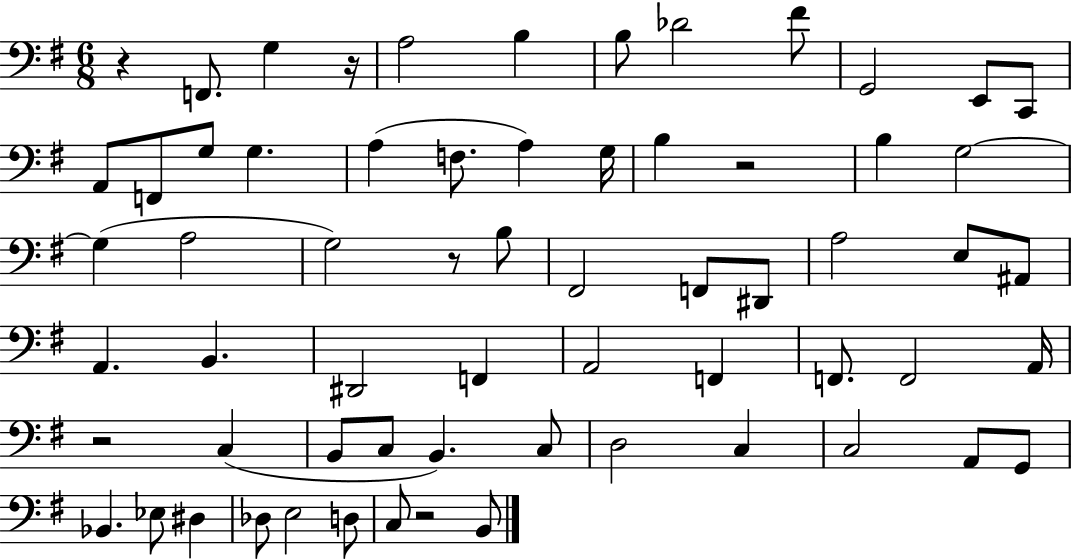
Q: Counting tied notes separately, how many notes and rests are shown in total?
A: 64